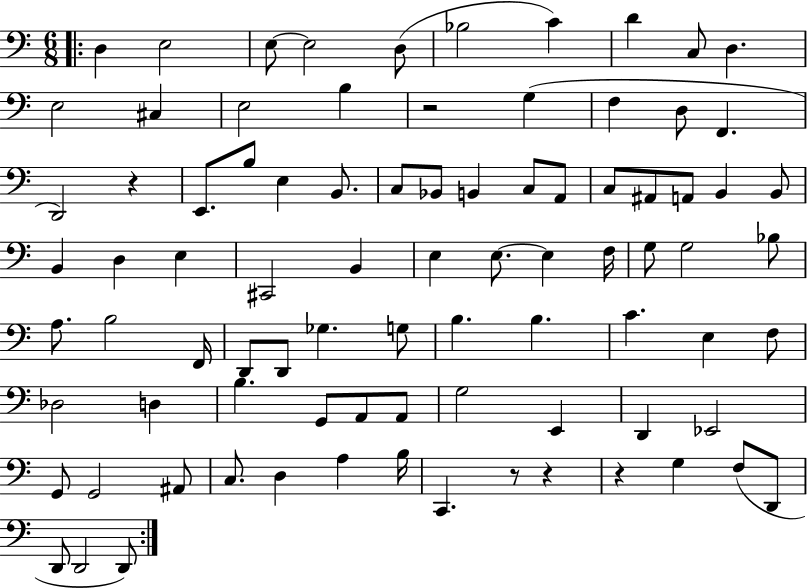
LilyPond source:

{
  \clef bass
  \numericTimeSignature
  \time 6/8
  \key c \major
  \repeat volta 2 { \bar ".|:" d4 e2 | e8~ e2 d8( | bes2 c'4) | d'4 c8 d4. | \break e2 cis4 | e2 b4 | r2 g4( | f4 d8 f,4. | \break d,2) r4 | e,8. b8 e4 b,8. | c8 bes,8 b,4 c8 a,8 | c8 ais,8 a,8 b,4 b,8 | \break b,4 d4 e4 | cis,2 b,4 | e4 e8.~ e4 f16 | g8 g2 bes8 | \break a8. b2 f,16 | d,8 d,8 ges4. g8 | b4. b4. | c'4. e4 f8 | \break des2 d4 | b4. g,8 a,8 a,8 | g2 e,4 | d,4 ees,2 | \break g,8 g,2 ais,8 | c8. d4 a4 b16 | c,4. r8 r4 | r4 g4 f8( d,8 | \break d,8 d,2 d,8) | }
}